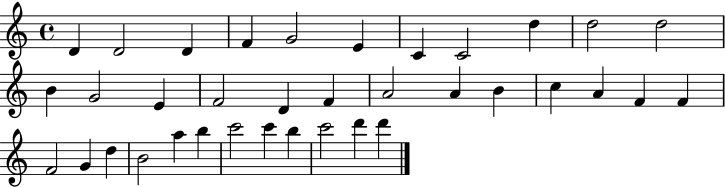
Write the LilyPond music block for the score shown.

{
  \clef treble
  \time 4/4
  \defaultTimeSignature
  \key c \major
  d'4 d'2 d'4 | f'4 g'2 e'4 | c'4 c'2 d''4 | d''2 d''2 | \break b'4 g'2 e'4 | f'2 d'4 f'4 | a'2 a'4 b'4 | c''4 a'4 f'4 f'4 | \break f'2 g'4 d''4 | b'2 a''4 b''4 | c'''2 c'''4 b''4 | c'''2 d'''4 d'''4 | \break \bar "|."
}